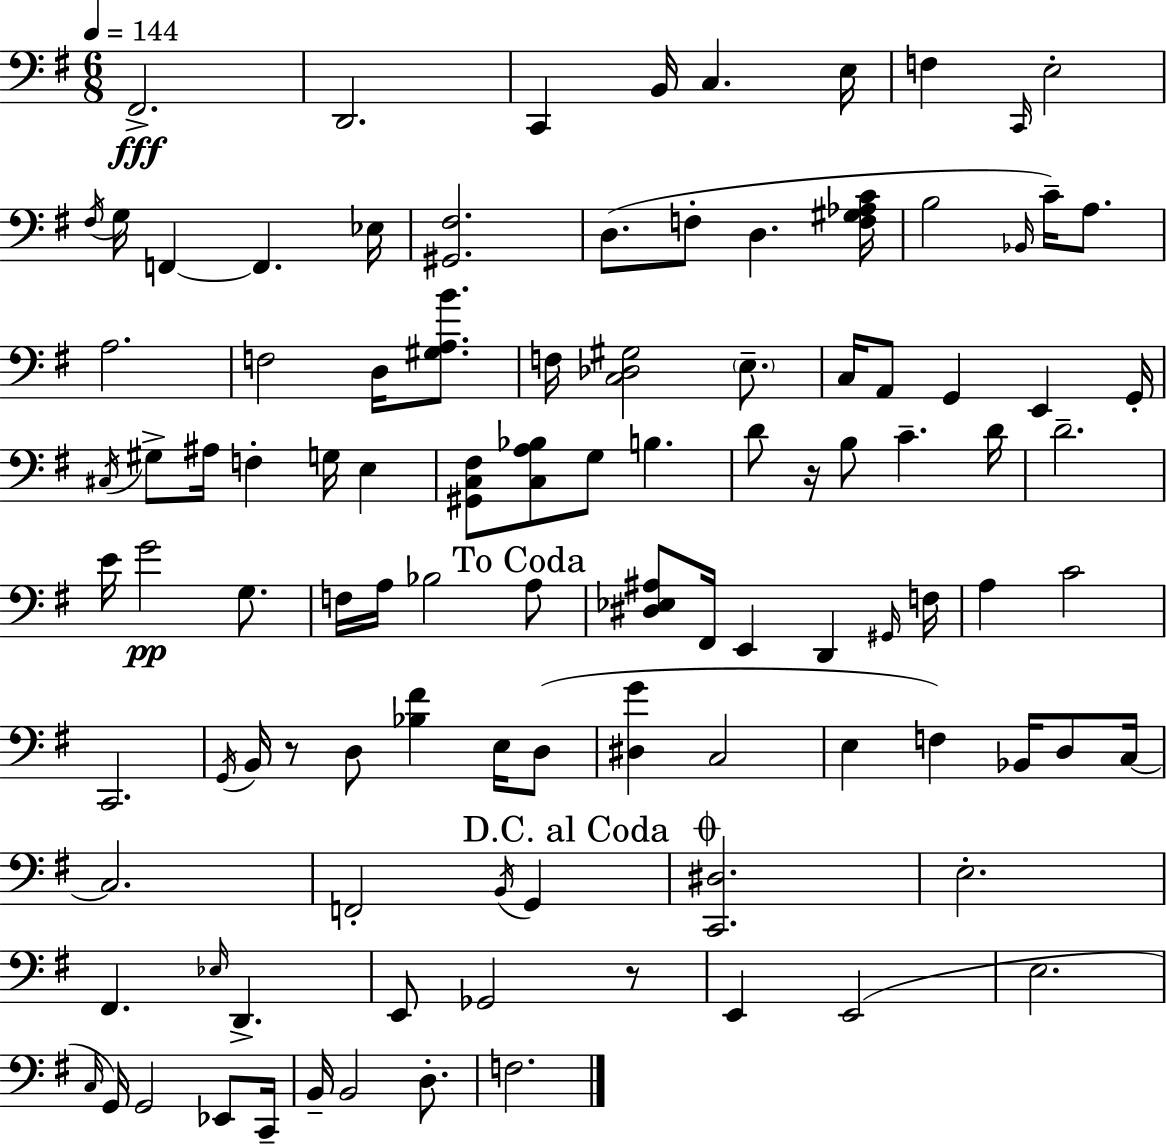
X:1
T:
M:6/8
L:1/8
Q:1/4=144
K:G clef=bass
!fff!!accent!F,,6 | D,,6 | C,,2 B,,/2 C,3 E,/2 | =F,2 {C,,/2} .E,4 |
{/F,/2} G,/2 =F,,2- =F,,3 _E,/2 | [^G,,F,]6 | (D,3/2 .=F, D,3 [=F,^G,_A,C]/2 | B,4 {_B,,/2} !tenuto!C/2) A,3/2 |
A,6 | =F,4 D,/2 [^G,A,B]3/2 | =F,/2 [C,_D,^G,]4 !tenuto!E,3/2 | C,/2 A,, G,,2 E,,2 .G,,/2 |
{/^C,/2} !accent!^G, ^A,/2 .=F,2 =G,/2 E,2 | [^G,,C,F,] [C,A,_B,] =G, =B,3 | D z/2 B, !tenuto!C3 D/2 | !tenuto!D6 |
E/2 !pp!G4 G,3/2 | =F,/2 A,/2 _B,4 A, "^To Coda"| [^D,_E,^A,] F,,/2 =E,,2 =D,,2 {^G,,/2} =F,/2 | A,2 C4 |
C,,6 | {/G,,/2} B,,/2 z D, [_B,F]2 E,/2 (D, | [^D,G]2 C,4 | E,2 =F,2) _B,,/2 D, C,/2- |
C,6 | .=F,,4 {/B,,/2} G,,2 "^D.C. al Coda"| !coda![C,,^D,]6 | .E,6 |
F,,3 {_E,/2} !accent!D,,3 | E,, _G,,4 z | E,,2 (E,,4 | E,6 |
{C,/2} G,,/2) G,,4 _E,, !tenuto!C,,/2 | !tenuto!B,,/2 B,,4 .D,3/2 | =F,6 |]